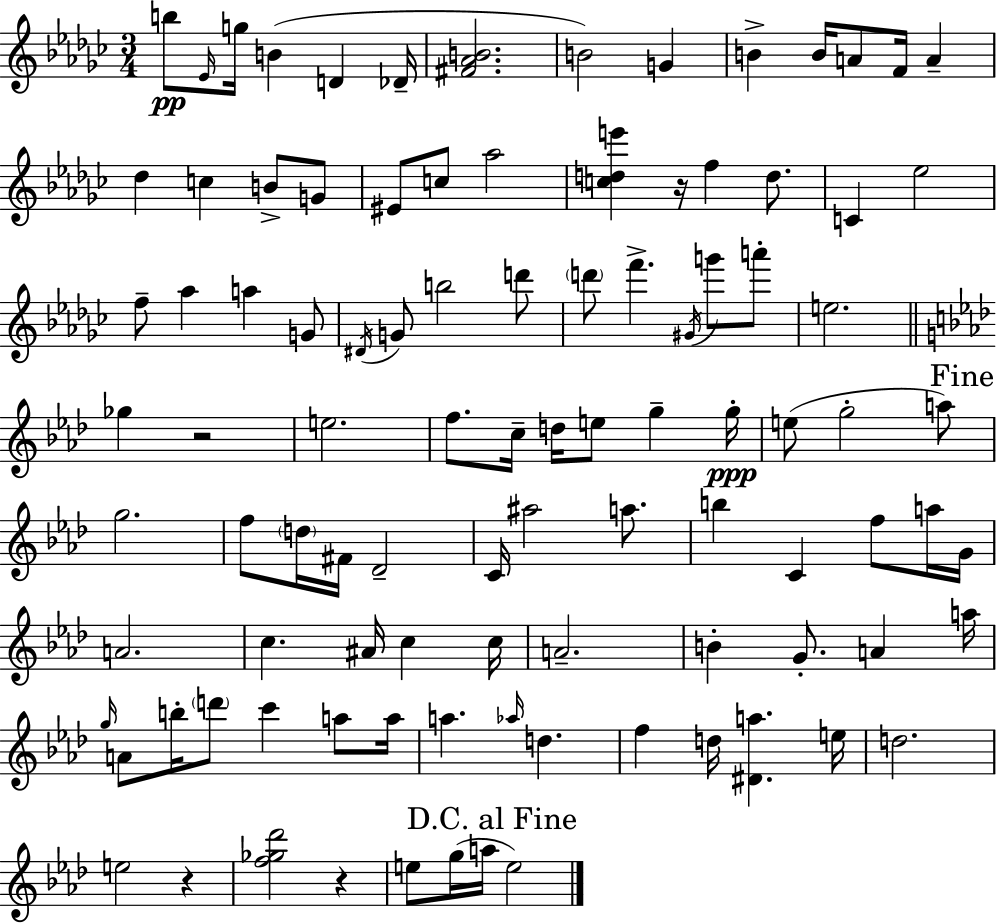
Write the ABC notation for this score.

X:1
T:
M:3/4
L:1/8
K:Ebm
!pp!=b {E/2} =g/2 (=B2 =D2 !tenuto!_D/2 | [^FA=B]6 | =B4) =G2 | !accent!=B2 =B/2 =A F/2 !tenuto!=A2 |
d2 =c2 !accent!=B =G | ^E =c a4 | [=c=d=e']2 z/2 f2 =d3/2 | =C2 e4 |
!tenuto!f a2 =a2 =G | {/^D/2} =G =b4 =d' | =d' !accent!f'3 {/^G/2} =g' .=a' | =e6 ||
K:Ab
_g2 z4 | =e6 | f3/2 !tenuto!c/2 =d/2 =e !tenuto!g2 !ppp!.g/2 | (=e .g4 =a) "^Fine"|
g6 | f =d/2 ^F/2 !tenuto!_D4 | C/2 ^a4 =a3/2 | =b2 C2 f =a/2 G/2 |
=A6 | c3 ^A/2 c2 c/2 | !tenuto!=A6 | .=B2 .G3/2 =A2 =a/2 |
{g/2} =A .=b/2 =d' c'2 =a =a/2 | =a3 {_a/2} =d3 | f2 =d/2 [^D=a]3 =e/2 | =d6 |
=e4 z2 | [f_gd']4 z2 | =e (g/2 =a/2 =e4) "^D.C. al Fine"|]